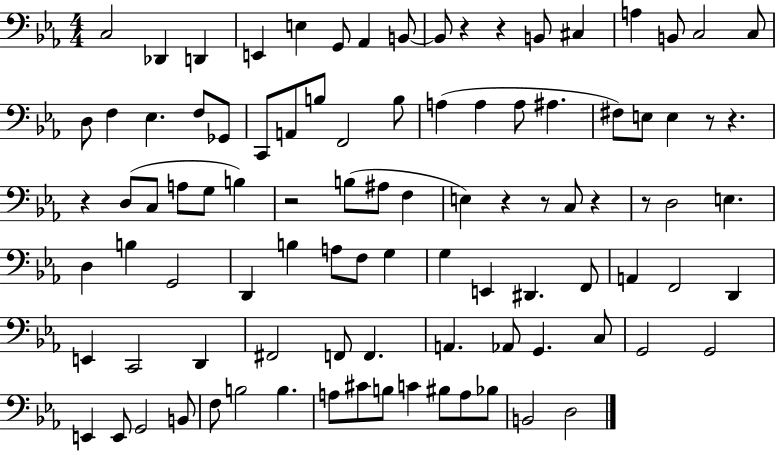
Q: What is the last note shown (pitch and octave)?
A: D3